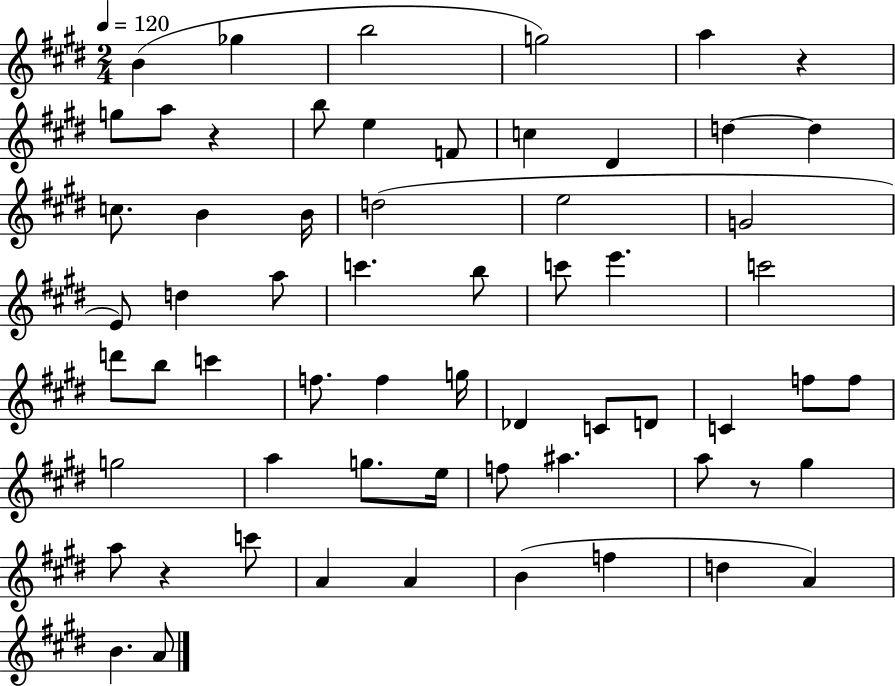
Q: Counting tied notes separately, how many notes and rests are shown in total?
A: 62